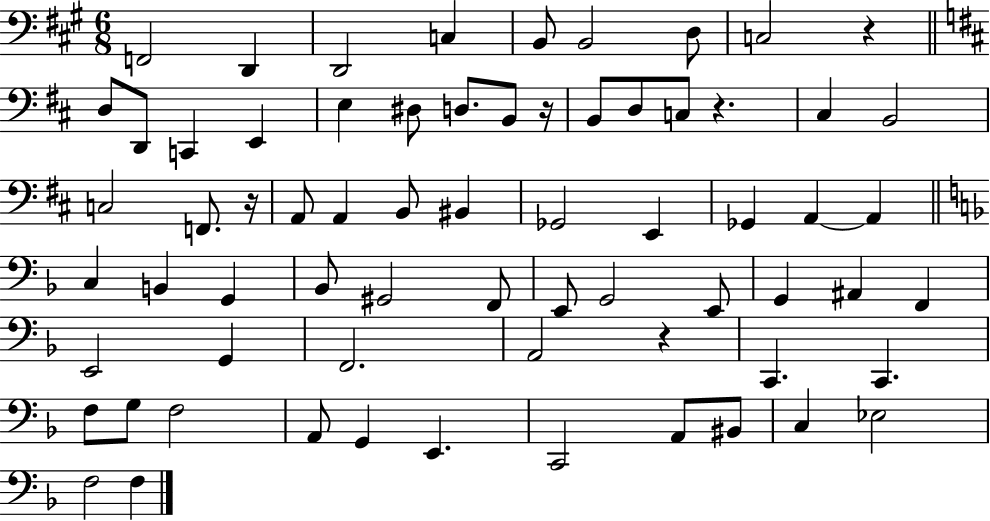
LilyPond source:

{
  \clef bass
  \numericTimeSignature
  \time 6/8
  \key a \major
  f,2 d,4 | d,2 c4 | b,8 b,2 d8 | c2 r4 | \break \bar "||" \break \key d \major d8 d,8 c,4 e,4 | e4 dis8 d8. b,8 r16 | b,8 d8 c8 r4. | cis4 b,2 | \break c2 f,8. r16 | a,8 a,4 b,8 bis,4 | ges,2 e,4 | ges,4 a,4~ a,4 | \break \bar "||" \break \key d \minor c4 b,4 g,4 | bes,8 gis,2 f,8 | e,8 g,2 e,8 | g,4 ais,4 f,4 | \break e,2 g,4 | f,2. | a,2 r4 | c,4. c,4. | \break f8 g8 f2 | a,8 g,4 e,4. | c,2 a,8 bis,8 | c4 ees2 | \break f2 f4 | \bar "|."
}